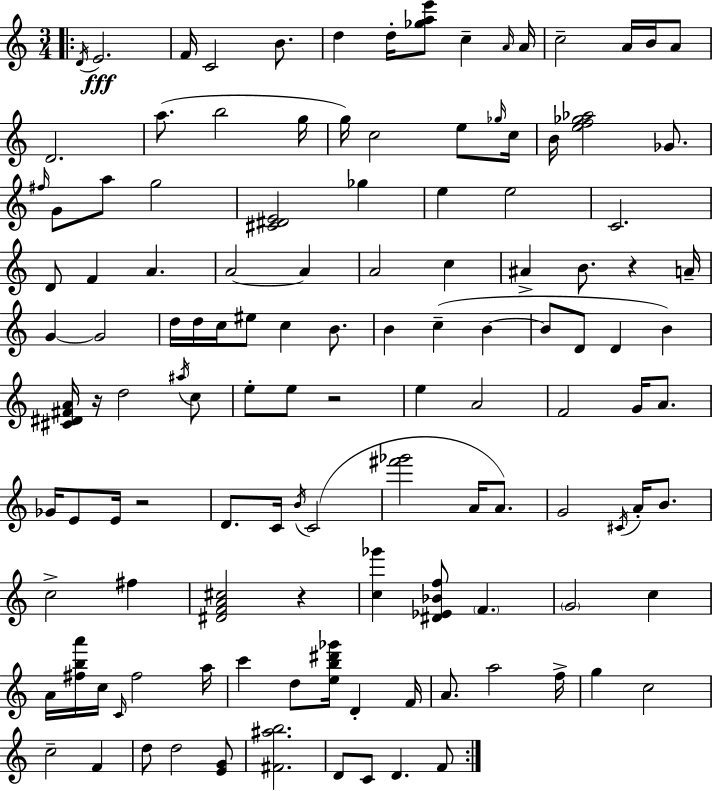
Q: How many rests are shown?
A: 5